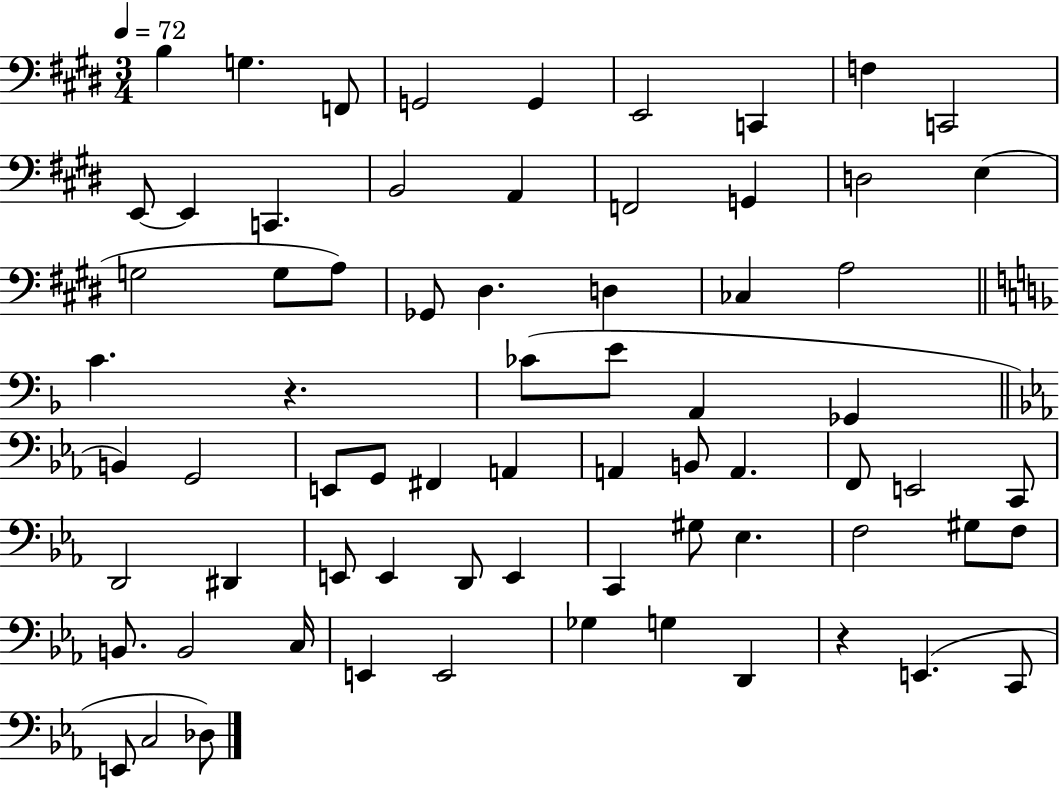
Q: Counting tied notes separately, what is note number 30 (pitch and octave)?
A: A2